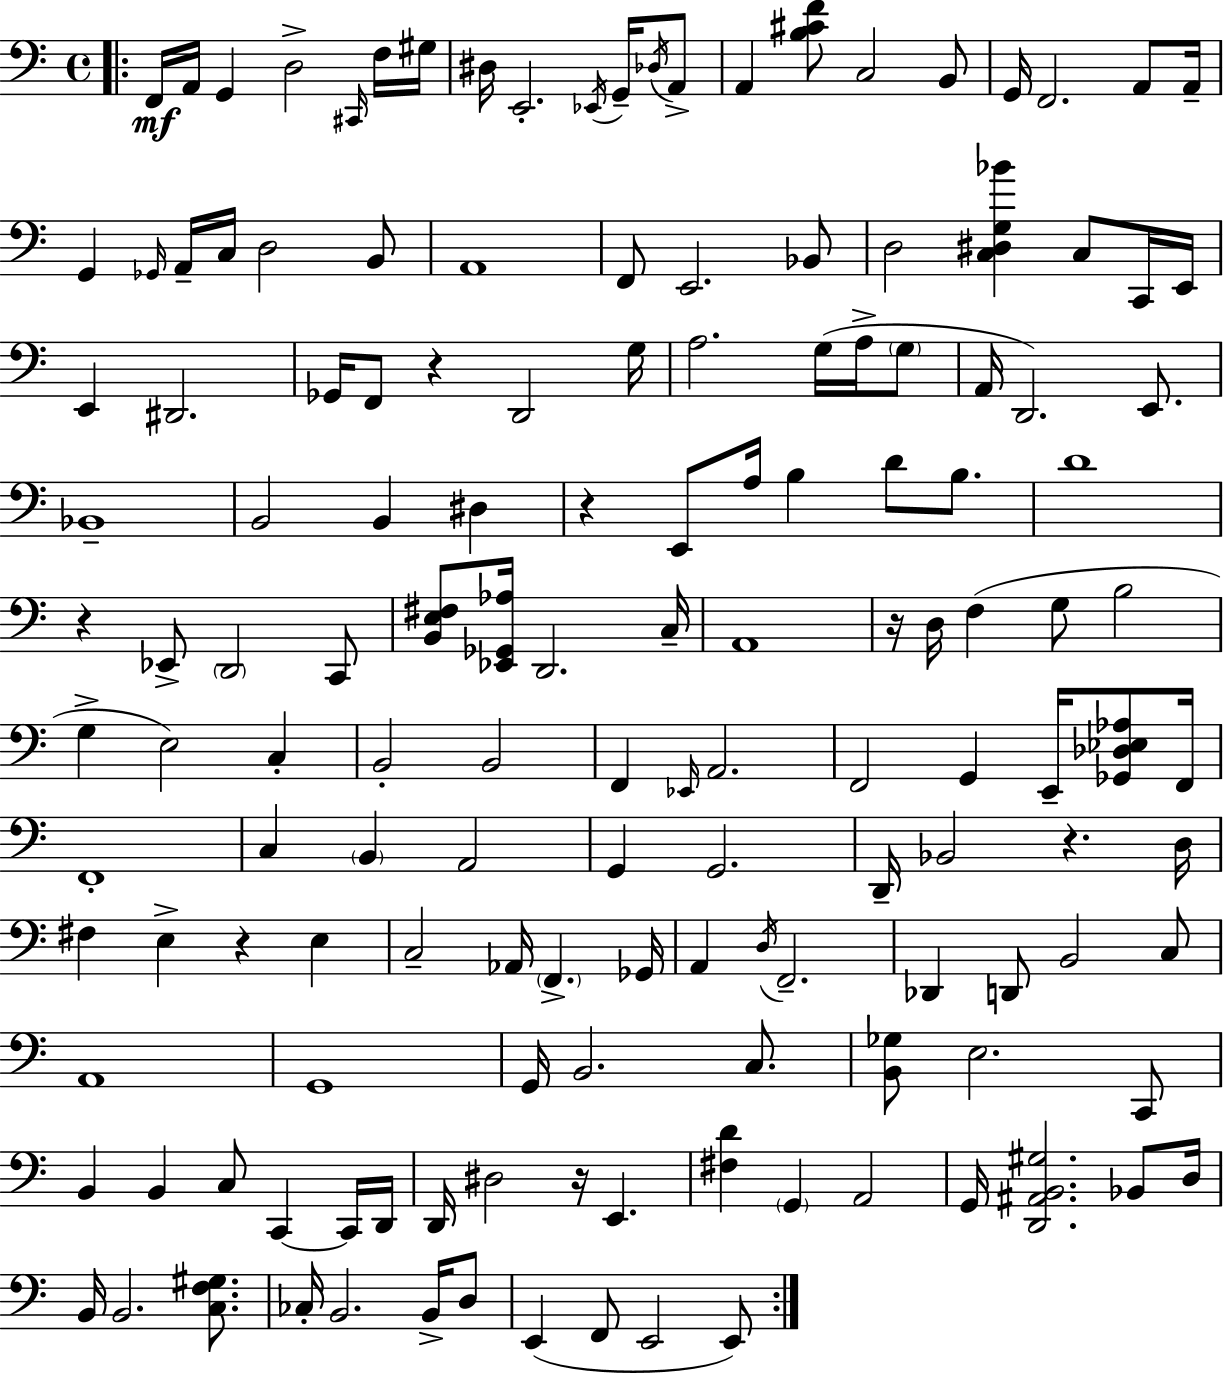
X:1
T:
M:C
L:1/8
K:Am clef=bass
|: !mf!F,,/2 A,,/2 G,,2 !accent!D,4 {^C,,/2} F,/2 ^G,/2 | ^D,/2 .E,,6 {/_E,,/2} !tenuto!G,,/2 {/_D,/2} !accent!A,, | A,,2 [B,^CF] =C,4 B,, | G,,/2 F,,6 A,, !tenuto!A,,/2 |
G,,2 {_G,,/2} !tenuto!A,,/2 C,/2 D,4 B,, | A,,8 | F,, E,,6 _B,, | D,4 [C,^D,G,_B]2 C, C,,/2 E,,/2 |
E,,2 ^D,,6 | _G,,/2 F,, z2 D,,4 =G,/2 | A,6 (G,/2 !accent!A,/2 G, | A,,/2 D,,6) E,,3/2 |
!tenuto!_B,,8 | B,,4 B,,2 ^D,2 | z2 E,, A,/2 B,2 D B,3/2 | D8 |
z2 !accent!_E,, D,,4 C,, | [B,,E,^F,] [_E,,_G,,_A,]/2 D,,6 !tenuto!C,/2 | A,,8 | z/2 D,/2 (F,2 G, B,4 |
!accent!G,2 E,4) .C,2 | .B,,4 B,,4 | F,,2 {_E,,/2} A,,6 | F,,4 G,,2 !tenuto!E,,/2 [_G,,_D,_E,_A,] F,,/2 |
.F,,8 | C,2 B,,2 A,,4 | G,,2 G,,6 | !tenuto!D,,/2 _B,,4 z3 D,/2 |
^F,2 !accent!E,2 z2 E,2 | !tenuto!C,4 _A,,/2 !accent!F,,3 _G,,/2 | A,,2 {/D,/2} !tenuto!F,,6 | _D,,2 =D,, B,,4 C, |
A,,8 | G,,8 | G,,/2 B,,6 C,3/2 | [B,,_G,] E,6 C,, |
B,,2 B,,2 C, C,,2- C,,/2 D,,/2 | D,,/2 ^D,4 z/2 E,,3 | [^F,D]2 G,,2 A,,4 | G,,/2 [D,,^A,,B,,^G,]6 _B,, D,/2 |
B,,/2 B,,6 [C,F,^G,]3/2 | ._C,/2 B,,6 !accent!B,,/2 D, | (E,,2 F,, E,,4 E,,) :|